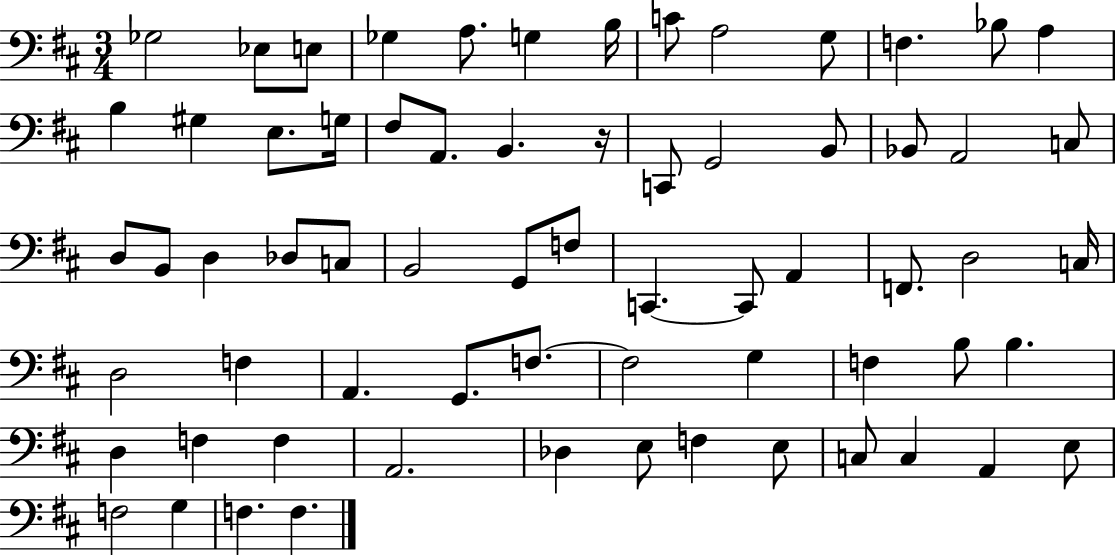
X:1
T:
M:3/4
L:1/8
K:D clef=bass
_G,4 _E, =E, | _G,2 A,3/2 =G,2 B,/2 | =C A,4 G, | =F,3 _B, A,2 |
B,2 ^G,2 E,3/2 =G,/2 | F, A,,3/2 B,,3 z/2 | =C,, G,,4 B,, | _B,, A,,4 =C, |
D, B,, D,2 _D, =C, | B,,4 G,, =F, | =C,,3- =C,, A,,2 | =F,,3/2 D,4 =C,/2 |
D,4 =F,2 | A,,3 G,,3/2 =F,3/2- | =F,4 G,2 | =F,2 B, B,3 |
D,2 =F,2 =F,2 | A,,6 | _D,2 E, =F,2 E, | =C, =C,2 A,,2 E, |
=F,4 G,2 | =F,3 =F,3 |]